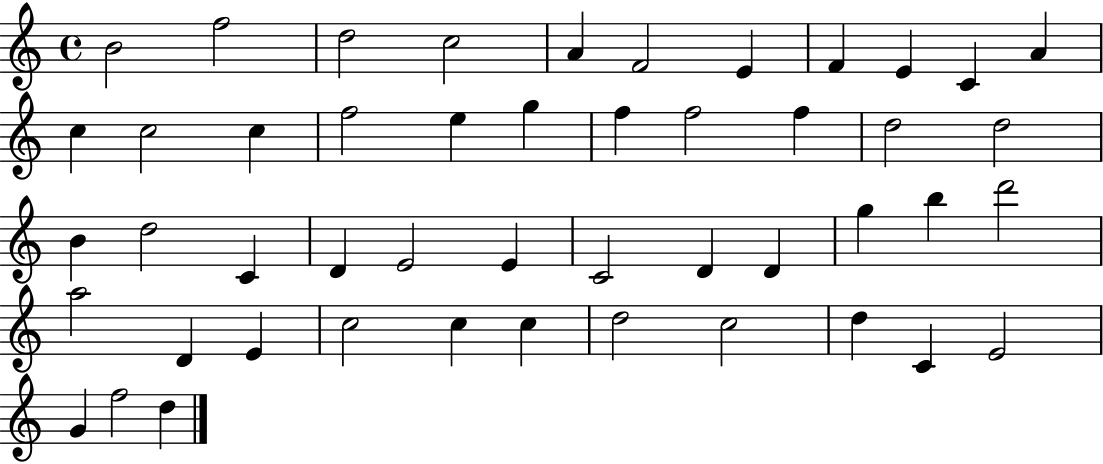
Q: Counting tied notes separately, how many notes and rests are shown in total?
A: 48